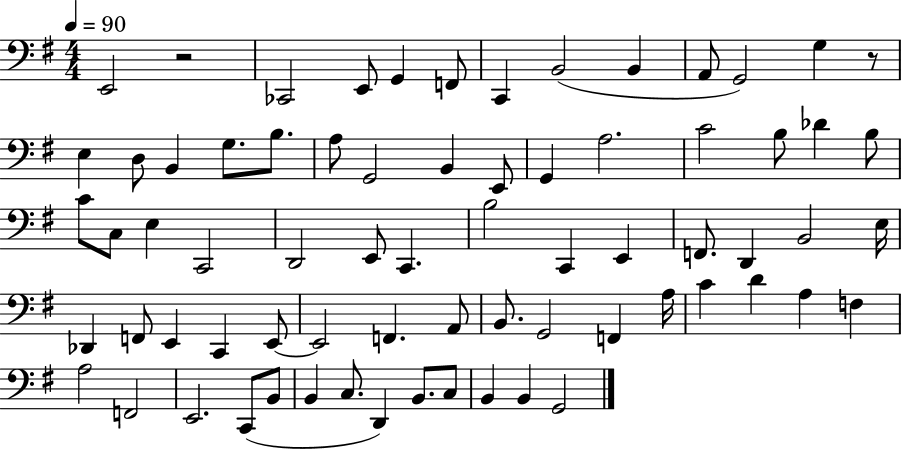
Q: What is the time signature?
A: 4/4